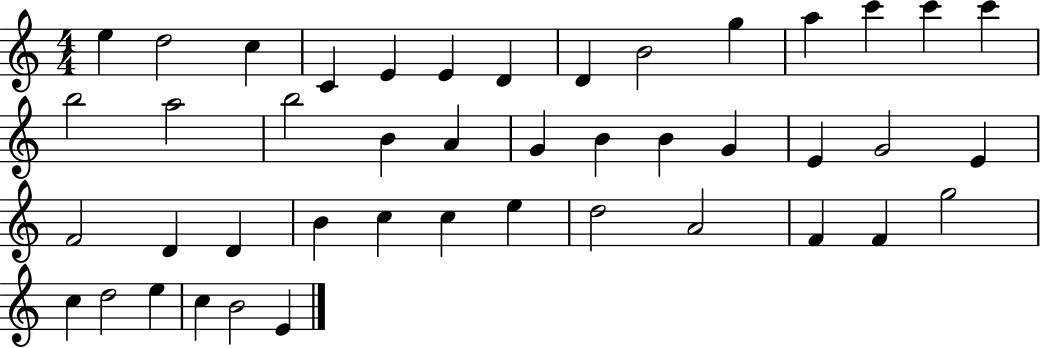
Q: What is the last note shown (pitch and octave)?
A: E4